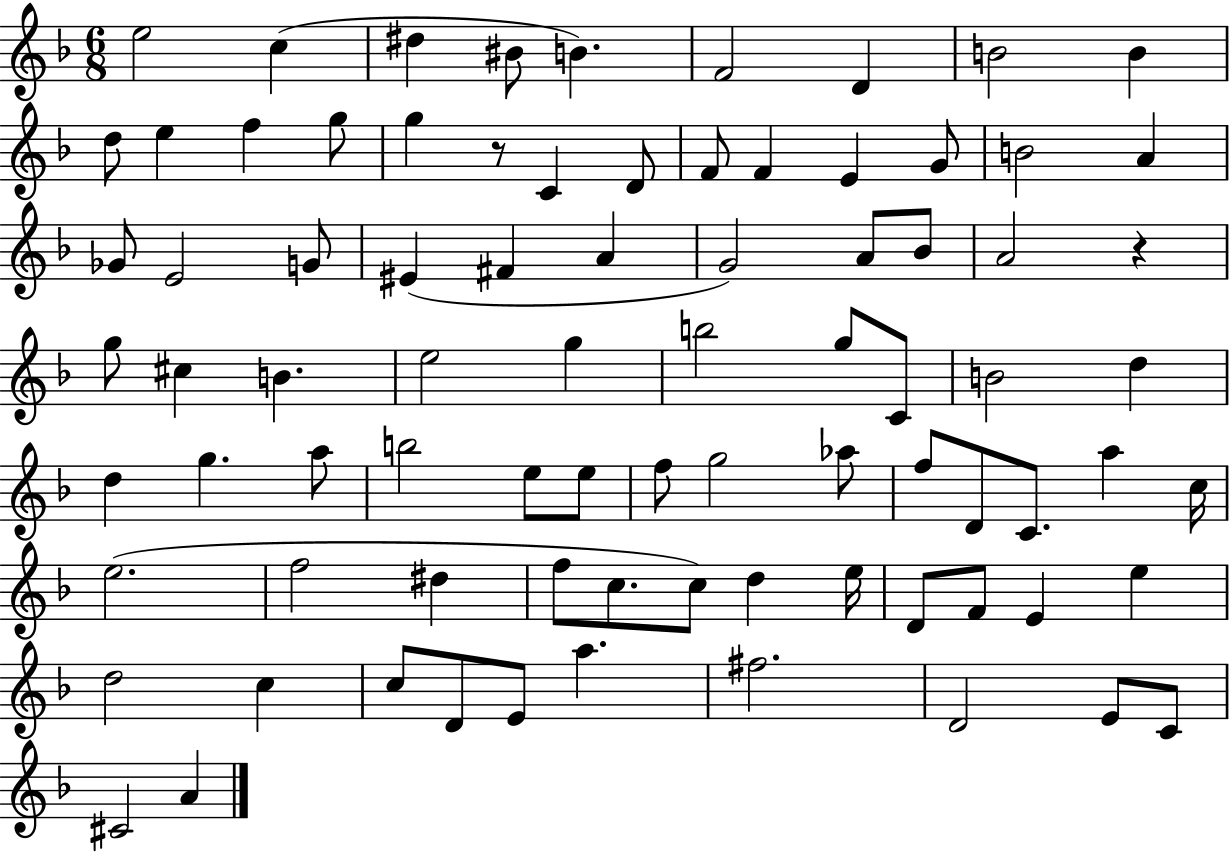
X:1
T:
M:6/8
L:1/8
K:F
e4 (c2 | ^d2 ^B =B3) | F4 D2 | =B4 =B2 |
d e2 f2 g | g2 z C2 D | F F2 E2 G | =B4 A2 |
_G E4 =G | (^E2 ^F2 A2 | G4) A B | A4 z2 |
g ^c2 =B3 | e4 g2 | =b4 g C | =B4 d2 |
d2 g3 a | =b4 e e | f g4 _a | f D C3/2 a2 c/2 |
(e6 | f4 ^d2 | f c3/2 c) d2 e/2 | D F E2 e2 |
d4 c2 | c D E a3 | ^f6 | D4 E C |
^C4 A2 |]